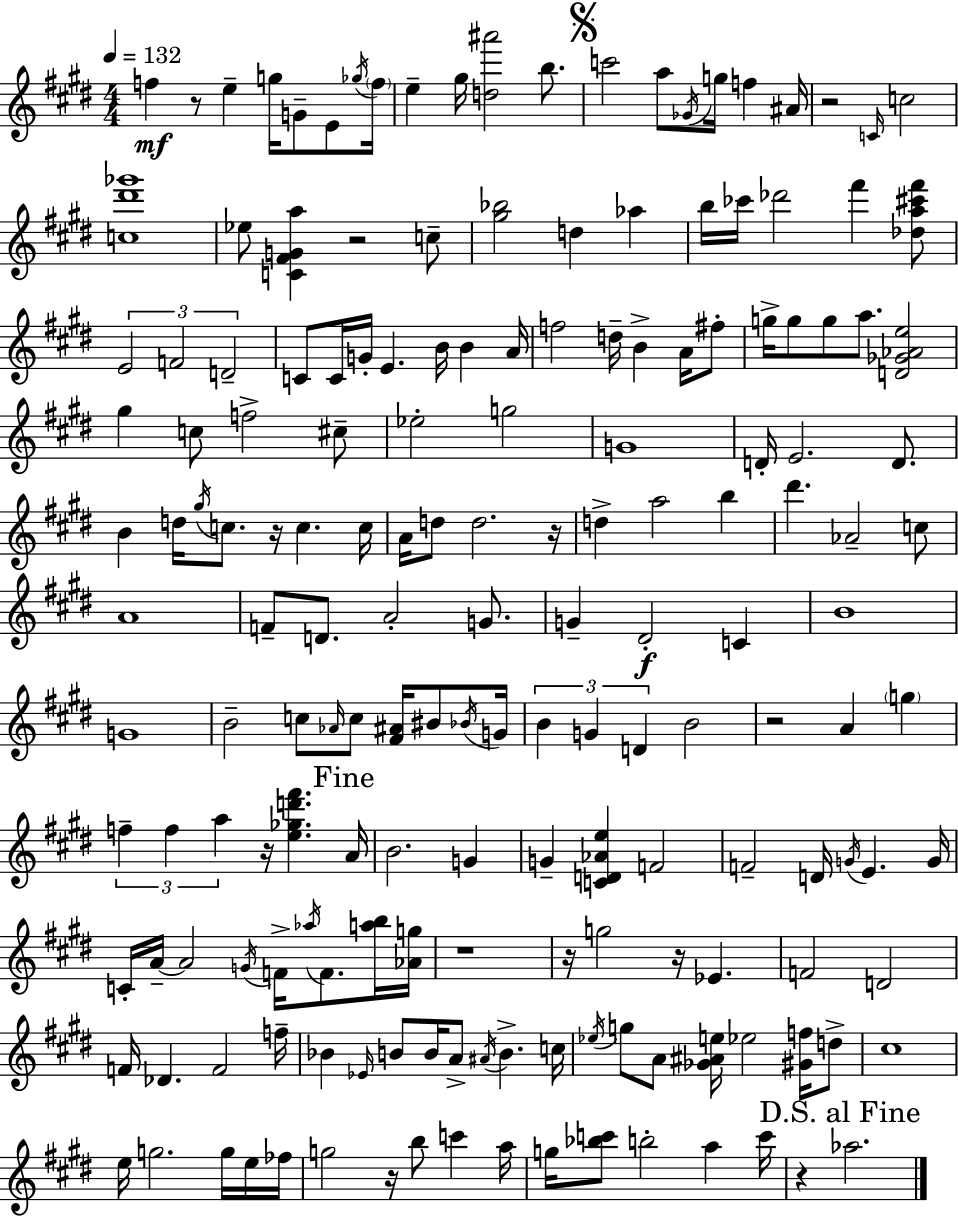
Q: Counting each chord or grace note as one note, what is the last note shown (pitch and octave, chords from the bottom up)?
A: Ab5